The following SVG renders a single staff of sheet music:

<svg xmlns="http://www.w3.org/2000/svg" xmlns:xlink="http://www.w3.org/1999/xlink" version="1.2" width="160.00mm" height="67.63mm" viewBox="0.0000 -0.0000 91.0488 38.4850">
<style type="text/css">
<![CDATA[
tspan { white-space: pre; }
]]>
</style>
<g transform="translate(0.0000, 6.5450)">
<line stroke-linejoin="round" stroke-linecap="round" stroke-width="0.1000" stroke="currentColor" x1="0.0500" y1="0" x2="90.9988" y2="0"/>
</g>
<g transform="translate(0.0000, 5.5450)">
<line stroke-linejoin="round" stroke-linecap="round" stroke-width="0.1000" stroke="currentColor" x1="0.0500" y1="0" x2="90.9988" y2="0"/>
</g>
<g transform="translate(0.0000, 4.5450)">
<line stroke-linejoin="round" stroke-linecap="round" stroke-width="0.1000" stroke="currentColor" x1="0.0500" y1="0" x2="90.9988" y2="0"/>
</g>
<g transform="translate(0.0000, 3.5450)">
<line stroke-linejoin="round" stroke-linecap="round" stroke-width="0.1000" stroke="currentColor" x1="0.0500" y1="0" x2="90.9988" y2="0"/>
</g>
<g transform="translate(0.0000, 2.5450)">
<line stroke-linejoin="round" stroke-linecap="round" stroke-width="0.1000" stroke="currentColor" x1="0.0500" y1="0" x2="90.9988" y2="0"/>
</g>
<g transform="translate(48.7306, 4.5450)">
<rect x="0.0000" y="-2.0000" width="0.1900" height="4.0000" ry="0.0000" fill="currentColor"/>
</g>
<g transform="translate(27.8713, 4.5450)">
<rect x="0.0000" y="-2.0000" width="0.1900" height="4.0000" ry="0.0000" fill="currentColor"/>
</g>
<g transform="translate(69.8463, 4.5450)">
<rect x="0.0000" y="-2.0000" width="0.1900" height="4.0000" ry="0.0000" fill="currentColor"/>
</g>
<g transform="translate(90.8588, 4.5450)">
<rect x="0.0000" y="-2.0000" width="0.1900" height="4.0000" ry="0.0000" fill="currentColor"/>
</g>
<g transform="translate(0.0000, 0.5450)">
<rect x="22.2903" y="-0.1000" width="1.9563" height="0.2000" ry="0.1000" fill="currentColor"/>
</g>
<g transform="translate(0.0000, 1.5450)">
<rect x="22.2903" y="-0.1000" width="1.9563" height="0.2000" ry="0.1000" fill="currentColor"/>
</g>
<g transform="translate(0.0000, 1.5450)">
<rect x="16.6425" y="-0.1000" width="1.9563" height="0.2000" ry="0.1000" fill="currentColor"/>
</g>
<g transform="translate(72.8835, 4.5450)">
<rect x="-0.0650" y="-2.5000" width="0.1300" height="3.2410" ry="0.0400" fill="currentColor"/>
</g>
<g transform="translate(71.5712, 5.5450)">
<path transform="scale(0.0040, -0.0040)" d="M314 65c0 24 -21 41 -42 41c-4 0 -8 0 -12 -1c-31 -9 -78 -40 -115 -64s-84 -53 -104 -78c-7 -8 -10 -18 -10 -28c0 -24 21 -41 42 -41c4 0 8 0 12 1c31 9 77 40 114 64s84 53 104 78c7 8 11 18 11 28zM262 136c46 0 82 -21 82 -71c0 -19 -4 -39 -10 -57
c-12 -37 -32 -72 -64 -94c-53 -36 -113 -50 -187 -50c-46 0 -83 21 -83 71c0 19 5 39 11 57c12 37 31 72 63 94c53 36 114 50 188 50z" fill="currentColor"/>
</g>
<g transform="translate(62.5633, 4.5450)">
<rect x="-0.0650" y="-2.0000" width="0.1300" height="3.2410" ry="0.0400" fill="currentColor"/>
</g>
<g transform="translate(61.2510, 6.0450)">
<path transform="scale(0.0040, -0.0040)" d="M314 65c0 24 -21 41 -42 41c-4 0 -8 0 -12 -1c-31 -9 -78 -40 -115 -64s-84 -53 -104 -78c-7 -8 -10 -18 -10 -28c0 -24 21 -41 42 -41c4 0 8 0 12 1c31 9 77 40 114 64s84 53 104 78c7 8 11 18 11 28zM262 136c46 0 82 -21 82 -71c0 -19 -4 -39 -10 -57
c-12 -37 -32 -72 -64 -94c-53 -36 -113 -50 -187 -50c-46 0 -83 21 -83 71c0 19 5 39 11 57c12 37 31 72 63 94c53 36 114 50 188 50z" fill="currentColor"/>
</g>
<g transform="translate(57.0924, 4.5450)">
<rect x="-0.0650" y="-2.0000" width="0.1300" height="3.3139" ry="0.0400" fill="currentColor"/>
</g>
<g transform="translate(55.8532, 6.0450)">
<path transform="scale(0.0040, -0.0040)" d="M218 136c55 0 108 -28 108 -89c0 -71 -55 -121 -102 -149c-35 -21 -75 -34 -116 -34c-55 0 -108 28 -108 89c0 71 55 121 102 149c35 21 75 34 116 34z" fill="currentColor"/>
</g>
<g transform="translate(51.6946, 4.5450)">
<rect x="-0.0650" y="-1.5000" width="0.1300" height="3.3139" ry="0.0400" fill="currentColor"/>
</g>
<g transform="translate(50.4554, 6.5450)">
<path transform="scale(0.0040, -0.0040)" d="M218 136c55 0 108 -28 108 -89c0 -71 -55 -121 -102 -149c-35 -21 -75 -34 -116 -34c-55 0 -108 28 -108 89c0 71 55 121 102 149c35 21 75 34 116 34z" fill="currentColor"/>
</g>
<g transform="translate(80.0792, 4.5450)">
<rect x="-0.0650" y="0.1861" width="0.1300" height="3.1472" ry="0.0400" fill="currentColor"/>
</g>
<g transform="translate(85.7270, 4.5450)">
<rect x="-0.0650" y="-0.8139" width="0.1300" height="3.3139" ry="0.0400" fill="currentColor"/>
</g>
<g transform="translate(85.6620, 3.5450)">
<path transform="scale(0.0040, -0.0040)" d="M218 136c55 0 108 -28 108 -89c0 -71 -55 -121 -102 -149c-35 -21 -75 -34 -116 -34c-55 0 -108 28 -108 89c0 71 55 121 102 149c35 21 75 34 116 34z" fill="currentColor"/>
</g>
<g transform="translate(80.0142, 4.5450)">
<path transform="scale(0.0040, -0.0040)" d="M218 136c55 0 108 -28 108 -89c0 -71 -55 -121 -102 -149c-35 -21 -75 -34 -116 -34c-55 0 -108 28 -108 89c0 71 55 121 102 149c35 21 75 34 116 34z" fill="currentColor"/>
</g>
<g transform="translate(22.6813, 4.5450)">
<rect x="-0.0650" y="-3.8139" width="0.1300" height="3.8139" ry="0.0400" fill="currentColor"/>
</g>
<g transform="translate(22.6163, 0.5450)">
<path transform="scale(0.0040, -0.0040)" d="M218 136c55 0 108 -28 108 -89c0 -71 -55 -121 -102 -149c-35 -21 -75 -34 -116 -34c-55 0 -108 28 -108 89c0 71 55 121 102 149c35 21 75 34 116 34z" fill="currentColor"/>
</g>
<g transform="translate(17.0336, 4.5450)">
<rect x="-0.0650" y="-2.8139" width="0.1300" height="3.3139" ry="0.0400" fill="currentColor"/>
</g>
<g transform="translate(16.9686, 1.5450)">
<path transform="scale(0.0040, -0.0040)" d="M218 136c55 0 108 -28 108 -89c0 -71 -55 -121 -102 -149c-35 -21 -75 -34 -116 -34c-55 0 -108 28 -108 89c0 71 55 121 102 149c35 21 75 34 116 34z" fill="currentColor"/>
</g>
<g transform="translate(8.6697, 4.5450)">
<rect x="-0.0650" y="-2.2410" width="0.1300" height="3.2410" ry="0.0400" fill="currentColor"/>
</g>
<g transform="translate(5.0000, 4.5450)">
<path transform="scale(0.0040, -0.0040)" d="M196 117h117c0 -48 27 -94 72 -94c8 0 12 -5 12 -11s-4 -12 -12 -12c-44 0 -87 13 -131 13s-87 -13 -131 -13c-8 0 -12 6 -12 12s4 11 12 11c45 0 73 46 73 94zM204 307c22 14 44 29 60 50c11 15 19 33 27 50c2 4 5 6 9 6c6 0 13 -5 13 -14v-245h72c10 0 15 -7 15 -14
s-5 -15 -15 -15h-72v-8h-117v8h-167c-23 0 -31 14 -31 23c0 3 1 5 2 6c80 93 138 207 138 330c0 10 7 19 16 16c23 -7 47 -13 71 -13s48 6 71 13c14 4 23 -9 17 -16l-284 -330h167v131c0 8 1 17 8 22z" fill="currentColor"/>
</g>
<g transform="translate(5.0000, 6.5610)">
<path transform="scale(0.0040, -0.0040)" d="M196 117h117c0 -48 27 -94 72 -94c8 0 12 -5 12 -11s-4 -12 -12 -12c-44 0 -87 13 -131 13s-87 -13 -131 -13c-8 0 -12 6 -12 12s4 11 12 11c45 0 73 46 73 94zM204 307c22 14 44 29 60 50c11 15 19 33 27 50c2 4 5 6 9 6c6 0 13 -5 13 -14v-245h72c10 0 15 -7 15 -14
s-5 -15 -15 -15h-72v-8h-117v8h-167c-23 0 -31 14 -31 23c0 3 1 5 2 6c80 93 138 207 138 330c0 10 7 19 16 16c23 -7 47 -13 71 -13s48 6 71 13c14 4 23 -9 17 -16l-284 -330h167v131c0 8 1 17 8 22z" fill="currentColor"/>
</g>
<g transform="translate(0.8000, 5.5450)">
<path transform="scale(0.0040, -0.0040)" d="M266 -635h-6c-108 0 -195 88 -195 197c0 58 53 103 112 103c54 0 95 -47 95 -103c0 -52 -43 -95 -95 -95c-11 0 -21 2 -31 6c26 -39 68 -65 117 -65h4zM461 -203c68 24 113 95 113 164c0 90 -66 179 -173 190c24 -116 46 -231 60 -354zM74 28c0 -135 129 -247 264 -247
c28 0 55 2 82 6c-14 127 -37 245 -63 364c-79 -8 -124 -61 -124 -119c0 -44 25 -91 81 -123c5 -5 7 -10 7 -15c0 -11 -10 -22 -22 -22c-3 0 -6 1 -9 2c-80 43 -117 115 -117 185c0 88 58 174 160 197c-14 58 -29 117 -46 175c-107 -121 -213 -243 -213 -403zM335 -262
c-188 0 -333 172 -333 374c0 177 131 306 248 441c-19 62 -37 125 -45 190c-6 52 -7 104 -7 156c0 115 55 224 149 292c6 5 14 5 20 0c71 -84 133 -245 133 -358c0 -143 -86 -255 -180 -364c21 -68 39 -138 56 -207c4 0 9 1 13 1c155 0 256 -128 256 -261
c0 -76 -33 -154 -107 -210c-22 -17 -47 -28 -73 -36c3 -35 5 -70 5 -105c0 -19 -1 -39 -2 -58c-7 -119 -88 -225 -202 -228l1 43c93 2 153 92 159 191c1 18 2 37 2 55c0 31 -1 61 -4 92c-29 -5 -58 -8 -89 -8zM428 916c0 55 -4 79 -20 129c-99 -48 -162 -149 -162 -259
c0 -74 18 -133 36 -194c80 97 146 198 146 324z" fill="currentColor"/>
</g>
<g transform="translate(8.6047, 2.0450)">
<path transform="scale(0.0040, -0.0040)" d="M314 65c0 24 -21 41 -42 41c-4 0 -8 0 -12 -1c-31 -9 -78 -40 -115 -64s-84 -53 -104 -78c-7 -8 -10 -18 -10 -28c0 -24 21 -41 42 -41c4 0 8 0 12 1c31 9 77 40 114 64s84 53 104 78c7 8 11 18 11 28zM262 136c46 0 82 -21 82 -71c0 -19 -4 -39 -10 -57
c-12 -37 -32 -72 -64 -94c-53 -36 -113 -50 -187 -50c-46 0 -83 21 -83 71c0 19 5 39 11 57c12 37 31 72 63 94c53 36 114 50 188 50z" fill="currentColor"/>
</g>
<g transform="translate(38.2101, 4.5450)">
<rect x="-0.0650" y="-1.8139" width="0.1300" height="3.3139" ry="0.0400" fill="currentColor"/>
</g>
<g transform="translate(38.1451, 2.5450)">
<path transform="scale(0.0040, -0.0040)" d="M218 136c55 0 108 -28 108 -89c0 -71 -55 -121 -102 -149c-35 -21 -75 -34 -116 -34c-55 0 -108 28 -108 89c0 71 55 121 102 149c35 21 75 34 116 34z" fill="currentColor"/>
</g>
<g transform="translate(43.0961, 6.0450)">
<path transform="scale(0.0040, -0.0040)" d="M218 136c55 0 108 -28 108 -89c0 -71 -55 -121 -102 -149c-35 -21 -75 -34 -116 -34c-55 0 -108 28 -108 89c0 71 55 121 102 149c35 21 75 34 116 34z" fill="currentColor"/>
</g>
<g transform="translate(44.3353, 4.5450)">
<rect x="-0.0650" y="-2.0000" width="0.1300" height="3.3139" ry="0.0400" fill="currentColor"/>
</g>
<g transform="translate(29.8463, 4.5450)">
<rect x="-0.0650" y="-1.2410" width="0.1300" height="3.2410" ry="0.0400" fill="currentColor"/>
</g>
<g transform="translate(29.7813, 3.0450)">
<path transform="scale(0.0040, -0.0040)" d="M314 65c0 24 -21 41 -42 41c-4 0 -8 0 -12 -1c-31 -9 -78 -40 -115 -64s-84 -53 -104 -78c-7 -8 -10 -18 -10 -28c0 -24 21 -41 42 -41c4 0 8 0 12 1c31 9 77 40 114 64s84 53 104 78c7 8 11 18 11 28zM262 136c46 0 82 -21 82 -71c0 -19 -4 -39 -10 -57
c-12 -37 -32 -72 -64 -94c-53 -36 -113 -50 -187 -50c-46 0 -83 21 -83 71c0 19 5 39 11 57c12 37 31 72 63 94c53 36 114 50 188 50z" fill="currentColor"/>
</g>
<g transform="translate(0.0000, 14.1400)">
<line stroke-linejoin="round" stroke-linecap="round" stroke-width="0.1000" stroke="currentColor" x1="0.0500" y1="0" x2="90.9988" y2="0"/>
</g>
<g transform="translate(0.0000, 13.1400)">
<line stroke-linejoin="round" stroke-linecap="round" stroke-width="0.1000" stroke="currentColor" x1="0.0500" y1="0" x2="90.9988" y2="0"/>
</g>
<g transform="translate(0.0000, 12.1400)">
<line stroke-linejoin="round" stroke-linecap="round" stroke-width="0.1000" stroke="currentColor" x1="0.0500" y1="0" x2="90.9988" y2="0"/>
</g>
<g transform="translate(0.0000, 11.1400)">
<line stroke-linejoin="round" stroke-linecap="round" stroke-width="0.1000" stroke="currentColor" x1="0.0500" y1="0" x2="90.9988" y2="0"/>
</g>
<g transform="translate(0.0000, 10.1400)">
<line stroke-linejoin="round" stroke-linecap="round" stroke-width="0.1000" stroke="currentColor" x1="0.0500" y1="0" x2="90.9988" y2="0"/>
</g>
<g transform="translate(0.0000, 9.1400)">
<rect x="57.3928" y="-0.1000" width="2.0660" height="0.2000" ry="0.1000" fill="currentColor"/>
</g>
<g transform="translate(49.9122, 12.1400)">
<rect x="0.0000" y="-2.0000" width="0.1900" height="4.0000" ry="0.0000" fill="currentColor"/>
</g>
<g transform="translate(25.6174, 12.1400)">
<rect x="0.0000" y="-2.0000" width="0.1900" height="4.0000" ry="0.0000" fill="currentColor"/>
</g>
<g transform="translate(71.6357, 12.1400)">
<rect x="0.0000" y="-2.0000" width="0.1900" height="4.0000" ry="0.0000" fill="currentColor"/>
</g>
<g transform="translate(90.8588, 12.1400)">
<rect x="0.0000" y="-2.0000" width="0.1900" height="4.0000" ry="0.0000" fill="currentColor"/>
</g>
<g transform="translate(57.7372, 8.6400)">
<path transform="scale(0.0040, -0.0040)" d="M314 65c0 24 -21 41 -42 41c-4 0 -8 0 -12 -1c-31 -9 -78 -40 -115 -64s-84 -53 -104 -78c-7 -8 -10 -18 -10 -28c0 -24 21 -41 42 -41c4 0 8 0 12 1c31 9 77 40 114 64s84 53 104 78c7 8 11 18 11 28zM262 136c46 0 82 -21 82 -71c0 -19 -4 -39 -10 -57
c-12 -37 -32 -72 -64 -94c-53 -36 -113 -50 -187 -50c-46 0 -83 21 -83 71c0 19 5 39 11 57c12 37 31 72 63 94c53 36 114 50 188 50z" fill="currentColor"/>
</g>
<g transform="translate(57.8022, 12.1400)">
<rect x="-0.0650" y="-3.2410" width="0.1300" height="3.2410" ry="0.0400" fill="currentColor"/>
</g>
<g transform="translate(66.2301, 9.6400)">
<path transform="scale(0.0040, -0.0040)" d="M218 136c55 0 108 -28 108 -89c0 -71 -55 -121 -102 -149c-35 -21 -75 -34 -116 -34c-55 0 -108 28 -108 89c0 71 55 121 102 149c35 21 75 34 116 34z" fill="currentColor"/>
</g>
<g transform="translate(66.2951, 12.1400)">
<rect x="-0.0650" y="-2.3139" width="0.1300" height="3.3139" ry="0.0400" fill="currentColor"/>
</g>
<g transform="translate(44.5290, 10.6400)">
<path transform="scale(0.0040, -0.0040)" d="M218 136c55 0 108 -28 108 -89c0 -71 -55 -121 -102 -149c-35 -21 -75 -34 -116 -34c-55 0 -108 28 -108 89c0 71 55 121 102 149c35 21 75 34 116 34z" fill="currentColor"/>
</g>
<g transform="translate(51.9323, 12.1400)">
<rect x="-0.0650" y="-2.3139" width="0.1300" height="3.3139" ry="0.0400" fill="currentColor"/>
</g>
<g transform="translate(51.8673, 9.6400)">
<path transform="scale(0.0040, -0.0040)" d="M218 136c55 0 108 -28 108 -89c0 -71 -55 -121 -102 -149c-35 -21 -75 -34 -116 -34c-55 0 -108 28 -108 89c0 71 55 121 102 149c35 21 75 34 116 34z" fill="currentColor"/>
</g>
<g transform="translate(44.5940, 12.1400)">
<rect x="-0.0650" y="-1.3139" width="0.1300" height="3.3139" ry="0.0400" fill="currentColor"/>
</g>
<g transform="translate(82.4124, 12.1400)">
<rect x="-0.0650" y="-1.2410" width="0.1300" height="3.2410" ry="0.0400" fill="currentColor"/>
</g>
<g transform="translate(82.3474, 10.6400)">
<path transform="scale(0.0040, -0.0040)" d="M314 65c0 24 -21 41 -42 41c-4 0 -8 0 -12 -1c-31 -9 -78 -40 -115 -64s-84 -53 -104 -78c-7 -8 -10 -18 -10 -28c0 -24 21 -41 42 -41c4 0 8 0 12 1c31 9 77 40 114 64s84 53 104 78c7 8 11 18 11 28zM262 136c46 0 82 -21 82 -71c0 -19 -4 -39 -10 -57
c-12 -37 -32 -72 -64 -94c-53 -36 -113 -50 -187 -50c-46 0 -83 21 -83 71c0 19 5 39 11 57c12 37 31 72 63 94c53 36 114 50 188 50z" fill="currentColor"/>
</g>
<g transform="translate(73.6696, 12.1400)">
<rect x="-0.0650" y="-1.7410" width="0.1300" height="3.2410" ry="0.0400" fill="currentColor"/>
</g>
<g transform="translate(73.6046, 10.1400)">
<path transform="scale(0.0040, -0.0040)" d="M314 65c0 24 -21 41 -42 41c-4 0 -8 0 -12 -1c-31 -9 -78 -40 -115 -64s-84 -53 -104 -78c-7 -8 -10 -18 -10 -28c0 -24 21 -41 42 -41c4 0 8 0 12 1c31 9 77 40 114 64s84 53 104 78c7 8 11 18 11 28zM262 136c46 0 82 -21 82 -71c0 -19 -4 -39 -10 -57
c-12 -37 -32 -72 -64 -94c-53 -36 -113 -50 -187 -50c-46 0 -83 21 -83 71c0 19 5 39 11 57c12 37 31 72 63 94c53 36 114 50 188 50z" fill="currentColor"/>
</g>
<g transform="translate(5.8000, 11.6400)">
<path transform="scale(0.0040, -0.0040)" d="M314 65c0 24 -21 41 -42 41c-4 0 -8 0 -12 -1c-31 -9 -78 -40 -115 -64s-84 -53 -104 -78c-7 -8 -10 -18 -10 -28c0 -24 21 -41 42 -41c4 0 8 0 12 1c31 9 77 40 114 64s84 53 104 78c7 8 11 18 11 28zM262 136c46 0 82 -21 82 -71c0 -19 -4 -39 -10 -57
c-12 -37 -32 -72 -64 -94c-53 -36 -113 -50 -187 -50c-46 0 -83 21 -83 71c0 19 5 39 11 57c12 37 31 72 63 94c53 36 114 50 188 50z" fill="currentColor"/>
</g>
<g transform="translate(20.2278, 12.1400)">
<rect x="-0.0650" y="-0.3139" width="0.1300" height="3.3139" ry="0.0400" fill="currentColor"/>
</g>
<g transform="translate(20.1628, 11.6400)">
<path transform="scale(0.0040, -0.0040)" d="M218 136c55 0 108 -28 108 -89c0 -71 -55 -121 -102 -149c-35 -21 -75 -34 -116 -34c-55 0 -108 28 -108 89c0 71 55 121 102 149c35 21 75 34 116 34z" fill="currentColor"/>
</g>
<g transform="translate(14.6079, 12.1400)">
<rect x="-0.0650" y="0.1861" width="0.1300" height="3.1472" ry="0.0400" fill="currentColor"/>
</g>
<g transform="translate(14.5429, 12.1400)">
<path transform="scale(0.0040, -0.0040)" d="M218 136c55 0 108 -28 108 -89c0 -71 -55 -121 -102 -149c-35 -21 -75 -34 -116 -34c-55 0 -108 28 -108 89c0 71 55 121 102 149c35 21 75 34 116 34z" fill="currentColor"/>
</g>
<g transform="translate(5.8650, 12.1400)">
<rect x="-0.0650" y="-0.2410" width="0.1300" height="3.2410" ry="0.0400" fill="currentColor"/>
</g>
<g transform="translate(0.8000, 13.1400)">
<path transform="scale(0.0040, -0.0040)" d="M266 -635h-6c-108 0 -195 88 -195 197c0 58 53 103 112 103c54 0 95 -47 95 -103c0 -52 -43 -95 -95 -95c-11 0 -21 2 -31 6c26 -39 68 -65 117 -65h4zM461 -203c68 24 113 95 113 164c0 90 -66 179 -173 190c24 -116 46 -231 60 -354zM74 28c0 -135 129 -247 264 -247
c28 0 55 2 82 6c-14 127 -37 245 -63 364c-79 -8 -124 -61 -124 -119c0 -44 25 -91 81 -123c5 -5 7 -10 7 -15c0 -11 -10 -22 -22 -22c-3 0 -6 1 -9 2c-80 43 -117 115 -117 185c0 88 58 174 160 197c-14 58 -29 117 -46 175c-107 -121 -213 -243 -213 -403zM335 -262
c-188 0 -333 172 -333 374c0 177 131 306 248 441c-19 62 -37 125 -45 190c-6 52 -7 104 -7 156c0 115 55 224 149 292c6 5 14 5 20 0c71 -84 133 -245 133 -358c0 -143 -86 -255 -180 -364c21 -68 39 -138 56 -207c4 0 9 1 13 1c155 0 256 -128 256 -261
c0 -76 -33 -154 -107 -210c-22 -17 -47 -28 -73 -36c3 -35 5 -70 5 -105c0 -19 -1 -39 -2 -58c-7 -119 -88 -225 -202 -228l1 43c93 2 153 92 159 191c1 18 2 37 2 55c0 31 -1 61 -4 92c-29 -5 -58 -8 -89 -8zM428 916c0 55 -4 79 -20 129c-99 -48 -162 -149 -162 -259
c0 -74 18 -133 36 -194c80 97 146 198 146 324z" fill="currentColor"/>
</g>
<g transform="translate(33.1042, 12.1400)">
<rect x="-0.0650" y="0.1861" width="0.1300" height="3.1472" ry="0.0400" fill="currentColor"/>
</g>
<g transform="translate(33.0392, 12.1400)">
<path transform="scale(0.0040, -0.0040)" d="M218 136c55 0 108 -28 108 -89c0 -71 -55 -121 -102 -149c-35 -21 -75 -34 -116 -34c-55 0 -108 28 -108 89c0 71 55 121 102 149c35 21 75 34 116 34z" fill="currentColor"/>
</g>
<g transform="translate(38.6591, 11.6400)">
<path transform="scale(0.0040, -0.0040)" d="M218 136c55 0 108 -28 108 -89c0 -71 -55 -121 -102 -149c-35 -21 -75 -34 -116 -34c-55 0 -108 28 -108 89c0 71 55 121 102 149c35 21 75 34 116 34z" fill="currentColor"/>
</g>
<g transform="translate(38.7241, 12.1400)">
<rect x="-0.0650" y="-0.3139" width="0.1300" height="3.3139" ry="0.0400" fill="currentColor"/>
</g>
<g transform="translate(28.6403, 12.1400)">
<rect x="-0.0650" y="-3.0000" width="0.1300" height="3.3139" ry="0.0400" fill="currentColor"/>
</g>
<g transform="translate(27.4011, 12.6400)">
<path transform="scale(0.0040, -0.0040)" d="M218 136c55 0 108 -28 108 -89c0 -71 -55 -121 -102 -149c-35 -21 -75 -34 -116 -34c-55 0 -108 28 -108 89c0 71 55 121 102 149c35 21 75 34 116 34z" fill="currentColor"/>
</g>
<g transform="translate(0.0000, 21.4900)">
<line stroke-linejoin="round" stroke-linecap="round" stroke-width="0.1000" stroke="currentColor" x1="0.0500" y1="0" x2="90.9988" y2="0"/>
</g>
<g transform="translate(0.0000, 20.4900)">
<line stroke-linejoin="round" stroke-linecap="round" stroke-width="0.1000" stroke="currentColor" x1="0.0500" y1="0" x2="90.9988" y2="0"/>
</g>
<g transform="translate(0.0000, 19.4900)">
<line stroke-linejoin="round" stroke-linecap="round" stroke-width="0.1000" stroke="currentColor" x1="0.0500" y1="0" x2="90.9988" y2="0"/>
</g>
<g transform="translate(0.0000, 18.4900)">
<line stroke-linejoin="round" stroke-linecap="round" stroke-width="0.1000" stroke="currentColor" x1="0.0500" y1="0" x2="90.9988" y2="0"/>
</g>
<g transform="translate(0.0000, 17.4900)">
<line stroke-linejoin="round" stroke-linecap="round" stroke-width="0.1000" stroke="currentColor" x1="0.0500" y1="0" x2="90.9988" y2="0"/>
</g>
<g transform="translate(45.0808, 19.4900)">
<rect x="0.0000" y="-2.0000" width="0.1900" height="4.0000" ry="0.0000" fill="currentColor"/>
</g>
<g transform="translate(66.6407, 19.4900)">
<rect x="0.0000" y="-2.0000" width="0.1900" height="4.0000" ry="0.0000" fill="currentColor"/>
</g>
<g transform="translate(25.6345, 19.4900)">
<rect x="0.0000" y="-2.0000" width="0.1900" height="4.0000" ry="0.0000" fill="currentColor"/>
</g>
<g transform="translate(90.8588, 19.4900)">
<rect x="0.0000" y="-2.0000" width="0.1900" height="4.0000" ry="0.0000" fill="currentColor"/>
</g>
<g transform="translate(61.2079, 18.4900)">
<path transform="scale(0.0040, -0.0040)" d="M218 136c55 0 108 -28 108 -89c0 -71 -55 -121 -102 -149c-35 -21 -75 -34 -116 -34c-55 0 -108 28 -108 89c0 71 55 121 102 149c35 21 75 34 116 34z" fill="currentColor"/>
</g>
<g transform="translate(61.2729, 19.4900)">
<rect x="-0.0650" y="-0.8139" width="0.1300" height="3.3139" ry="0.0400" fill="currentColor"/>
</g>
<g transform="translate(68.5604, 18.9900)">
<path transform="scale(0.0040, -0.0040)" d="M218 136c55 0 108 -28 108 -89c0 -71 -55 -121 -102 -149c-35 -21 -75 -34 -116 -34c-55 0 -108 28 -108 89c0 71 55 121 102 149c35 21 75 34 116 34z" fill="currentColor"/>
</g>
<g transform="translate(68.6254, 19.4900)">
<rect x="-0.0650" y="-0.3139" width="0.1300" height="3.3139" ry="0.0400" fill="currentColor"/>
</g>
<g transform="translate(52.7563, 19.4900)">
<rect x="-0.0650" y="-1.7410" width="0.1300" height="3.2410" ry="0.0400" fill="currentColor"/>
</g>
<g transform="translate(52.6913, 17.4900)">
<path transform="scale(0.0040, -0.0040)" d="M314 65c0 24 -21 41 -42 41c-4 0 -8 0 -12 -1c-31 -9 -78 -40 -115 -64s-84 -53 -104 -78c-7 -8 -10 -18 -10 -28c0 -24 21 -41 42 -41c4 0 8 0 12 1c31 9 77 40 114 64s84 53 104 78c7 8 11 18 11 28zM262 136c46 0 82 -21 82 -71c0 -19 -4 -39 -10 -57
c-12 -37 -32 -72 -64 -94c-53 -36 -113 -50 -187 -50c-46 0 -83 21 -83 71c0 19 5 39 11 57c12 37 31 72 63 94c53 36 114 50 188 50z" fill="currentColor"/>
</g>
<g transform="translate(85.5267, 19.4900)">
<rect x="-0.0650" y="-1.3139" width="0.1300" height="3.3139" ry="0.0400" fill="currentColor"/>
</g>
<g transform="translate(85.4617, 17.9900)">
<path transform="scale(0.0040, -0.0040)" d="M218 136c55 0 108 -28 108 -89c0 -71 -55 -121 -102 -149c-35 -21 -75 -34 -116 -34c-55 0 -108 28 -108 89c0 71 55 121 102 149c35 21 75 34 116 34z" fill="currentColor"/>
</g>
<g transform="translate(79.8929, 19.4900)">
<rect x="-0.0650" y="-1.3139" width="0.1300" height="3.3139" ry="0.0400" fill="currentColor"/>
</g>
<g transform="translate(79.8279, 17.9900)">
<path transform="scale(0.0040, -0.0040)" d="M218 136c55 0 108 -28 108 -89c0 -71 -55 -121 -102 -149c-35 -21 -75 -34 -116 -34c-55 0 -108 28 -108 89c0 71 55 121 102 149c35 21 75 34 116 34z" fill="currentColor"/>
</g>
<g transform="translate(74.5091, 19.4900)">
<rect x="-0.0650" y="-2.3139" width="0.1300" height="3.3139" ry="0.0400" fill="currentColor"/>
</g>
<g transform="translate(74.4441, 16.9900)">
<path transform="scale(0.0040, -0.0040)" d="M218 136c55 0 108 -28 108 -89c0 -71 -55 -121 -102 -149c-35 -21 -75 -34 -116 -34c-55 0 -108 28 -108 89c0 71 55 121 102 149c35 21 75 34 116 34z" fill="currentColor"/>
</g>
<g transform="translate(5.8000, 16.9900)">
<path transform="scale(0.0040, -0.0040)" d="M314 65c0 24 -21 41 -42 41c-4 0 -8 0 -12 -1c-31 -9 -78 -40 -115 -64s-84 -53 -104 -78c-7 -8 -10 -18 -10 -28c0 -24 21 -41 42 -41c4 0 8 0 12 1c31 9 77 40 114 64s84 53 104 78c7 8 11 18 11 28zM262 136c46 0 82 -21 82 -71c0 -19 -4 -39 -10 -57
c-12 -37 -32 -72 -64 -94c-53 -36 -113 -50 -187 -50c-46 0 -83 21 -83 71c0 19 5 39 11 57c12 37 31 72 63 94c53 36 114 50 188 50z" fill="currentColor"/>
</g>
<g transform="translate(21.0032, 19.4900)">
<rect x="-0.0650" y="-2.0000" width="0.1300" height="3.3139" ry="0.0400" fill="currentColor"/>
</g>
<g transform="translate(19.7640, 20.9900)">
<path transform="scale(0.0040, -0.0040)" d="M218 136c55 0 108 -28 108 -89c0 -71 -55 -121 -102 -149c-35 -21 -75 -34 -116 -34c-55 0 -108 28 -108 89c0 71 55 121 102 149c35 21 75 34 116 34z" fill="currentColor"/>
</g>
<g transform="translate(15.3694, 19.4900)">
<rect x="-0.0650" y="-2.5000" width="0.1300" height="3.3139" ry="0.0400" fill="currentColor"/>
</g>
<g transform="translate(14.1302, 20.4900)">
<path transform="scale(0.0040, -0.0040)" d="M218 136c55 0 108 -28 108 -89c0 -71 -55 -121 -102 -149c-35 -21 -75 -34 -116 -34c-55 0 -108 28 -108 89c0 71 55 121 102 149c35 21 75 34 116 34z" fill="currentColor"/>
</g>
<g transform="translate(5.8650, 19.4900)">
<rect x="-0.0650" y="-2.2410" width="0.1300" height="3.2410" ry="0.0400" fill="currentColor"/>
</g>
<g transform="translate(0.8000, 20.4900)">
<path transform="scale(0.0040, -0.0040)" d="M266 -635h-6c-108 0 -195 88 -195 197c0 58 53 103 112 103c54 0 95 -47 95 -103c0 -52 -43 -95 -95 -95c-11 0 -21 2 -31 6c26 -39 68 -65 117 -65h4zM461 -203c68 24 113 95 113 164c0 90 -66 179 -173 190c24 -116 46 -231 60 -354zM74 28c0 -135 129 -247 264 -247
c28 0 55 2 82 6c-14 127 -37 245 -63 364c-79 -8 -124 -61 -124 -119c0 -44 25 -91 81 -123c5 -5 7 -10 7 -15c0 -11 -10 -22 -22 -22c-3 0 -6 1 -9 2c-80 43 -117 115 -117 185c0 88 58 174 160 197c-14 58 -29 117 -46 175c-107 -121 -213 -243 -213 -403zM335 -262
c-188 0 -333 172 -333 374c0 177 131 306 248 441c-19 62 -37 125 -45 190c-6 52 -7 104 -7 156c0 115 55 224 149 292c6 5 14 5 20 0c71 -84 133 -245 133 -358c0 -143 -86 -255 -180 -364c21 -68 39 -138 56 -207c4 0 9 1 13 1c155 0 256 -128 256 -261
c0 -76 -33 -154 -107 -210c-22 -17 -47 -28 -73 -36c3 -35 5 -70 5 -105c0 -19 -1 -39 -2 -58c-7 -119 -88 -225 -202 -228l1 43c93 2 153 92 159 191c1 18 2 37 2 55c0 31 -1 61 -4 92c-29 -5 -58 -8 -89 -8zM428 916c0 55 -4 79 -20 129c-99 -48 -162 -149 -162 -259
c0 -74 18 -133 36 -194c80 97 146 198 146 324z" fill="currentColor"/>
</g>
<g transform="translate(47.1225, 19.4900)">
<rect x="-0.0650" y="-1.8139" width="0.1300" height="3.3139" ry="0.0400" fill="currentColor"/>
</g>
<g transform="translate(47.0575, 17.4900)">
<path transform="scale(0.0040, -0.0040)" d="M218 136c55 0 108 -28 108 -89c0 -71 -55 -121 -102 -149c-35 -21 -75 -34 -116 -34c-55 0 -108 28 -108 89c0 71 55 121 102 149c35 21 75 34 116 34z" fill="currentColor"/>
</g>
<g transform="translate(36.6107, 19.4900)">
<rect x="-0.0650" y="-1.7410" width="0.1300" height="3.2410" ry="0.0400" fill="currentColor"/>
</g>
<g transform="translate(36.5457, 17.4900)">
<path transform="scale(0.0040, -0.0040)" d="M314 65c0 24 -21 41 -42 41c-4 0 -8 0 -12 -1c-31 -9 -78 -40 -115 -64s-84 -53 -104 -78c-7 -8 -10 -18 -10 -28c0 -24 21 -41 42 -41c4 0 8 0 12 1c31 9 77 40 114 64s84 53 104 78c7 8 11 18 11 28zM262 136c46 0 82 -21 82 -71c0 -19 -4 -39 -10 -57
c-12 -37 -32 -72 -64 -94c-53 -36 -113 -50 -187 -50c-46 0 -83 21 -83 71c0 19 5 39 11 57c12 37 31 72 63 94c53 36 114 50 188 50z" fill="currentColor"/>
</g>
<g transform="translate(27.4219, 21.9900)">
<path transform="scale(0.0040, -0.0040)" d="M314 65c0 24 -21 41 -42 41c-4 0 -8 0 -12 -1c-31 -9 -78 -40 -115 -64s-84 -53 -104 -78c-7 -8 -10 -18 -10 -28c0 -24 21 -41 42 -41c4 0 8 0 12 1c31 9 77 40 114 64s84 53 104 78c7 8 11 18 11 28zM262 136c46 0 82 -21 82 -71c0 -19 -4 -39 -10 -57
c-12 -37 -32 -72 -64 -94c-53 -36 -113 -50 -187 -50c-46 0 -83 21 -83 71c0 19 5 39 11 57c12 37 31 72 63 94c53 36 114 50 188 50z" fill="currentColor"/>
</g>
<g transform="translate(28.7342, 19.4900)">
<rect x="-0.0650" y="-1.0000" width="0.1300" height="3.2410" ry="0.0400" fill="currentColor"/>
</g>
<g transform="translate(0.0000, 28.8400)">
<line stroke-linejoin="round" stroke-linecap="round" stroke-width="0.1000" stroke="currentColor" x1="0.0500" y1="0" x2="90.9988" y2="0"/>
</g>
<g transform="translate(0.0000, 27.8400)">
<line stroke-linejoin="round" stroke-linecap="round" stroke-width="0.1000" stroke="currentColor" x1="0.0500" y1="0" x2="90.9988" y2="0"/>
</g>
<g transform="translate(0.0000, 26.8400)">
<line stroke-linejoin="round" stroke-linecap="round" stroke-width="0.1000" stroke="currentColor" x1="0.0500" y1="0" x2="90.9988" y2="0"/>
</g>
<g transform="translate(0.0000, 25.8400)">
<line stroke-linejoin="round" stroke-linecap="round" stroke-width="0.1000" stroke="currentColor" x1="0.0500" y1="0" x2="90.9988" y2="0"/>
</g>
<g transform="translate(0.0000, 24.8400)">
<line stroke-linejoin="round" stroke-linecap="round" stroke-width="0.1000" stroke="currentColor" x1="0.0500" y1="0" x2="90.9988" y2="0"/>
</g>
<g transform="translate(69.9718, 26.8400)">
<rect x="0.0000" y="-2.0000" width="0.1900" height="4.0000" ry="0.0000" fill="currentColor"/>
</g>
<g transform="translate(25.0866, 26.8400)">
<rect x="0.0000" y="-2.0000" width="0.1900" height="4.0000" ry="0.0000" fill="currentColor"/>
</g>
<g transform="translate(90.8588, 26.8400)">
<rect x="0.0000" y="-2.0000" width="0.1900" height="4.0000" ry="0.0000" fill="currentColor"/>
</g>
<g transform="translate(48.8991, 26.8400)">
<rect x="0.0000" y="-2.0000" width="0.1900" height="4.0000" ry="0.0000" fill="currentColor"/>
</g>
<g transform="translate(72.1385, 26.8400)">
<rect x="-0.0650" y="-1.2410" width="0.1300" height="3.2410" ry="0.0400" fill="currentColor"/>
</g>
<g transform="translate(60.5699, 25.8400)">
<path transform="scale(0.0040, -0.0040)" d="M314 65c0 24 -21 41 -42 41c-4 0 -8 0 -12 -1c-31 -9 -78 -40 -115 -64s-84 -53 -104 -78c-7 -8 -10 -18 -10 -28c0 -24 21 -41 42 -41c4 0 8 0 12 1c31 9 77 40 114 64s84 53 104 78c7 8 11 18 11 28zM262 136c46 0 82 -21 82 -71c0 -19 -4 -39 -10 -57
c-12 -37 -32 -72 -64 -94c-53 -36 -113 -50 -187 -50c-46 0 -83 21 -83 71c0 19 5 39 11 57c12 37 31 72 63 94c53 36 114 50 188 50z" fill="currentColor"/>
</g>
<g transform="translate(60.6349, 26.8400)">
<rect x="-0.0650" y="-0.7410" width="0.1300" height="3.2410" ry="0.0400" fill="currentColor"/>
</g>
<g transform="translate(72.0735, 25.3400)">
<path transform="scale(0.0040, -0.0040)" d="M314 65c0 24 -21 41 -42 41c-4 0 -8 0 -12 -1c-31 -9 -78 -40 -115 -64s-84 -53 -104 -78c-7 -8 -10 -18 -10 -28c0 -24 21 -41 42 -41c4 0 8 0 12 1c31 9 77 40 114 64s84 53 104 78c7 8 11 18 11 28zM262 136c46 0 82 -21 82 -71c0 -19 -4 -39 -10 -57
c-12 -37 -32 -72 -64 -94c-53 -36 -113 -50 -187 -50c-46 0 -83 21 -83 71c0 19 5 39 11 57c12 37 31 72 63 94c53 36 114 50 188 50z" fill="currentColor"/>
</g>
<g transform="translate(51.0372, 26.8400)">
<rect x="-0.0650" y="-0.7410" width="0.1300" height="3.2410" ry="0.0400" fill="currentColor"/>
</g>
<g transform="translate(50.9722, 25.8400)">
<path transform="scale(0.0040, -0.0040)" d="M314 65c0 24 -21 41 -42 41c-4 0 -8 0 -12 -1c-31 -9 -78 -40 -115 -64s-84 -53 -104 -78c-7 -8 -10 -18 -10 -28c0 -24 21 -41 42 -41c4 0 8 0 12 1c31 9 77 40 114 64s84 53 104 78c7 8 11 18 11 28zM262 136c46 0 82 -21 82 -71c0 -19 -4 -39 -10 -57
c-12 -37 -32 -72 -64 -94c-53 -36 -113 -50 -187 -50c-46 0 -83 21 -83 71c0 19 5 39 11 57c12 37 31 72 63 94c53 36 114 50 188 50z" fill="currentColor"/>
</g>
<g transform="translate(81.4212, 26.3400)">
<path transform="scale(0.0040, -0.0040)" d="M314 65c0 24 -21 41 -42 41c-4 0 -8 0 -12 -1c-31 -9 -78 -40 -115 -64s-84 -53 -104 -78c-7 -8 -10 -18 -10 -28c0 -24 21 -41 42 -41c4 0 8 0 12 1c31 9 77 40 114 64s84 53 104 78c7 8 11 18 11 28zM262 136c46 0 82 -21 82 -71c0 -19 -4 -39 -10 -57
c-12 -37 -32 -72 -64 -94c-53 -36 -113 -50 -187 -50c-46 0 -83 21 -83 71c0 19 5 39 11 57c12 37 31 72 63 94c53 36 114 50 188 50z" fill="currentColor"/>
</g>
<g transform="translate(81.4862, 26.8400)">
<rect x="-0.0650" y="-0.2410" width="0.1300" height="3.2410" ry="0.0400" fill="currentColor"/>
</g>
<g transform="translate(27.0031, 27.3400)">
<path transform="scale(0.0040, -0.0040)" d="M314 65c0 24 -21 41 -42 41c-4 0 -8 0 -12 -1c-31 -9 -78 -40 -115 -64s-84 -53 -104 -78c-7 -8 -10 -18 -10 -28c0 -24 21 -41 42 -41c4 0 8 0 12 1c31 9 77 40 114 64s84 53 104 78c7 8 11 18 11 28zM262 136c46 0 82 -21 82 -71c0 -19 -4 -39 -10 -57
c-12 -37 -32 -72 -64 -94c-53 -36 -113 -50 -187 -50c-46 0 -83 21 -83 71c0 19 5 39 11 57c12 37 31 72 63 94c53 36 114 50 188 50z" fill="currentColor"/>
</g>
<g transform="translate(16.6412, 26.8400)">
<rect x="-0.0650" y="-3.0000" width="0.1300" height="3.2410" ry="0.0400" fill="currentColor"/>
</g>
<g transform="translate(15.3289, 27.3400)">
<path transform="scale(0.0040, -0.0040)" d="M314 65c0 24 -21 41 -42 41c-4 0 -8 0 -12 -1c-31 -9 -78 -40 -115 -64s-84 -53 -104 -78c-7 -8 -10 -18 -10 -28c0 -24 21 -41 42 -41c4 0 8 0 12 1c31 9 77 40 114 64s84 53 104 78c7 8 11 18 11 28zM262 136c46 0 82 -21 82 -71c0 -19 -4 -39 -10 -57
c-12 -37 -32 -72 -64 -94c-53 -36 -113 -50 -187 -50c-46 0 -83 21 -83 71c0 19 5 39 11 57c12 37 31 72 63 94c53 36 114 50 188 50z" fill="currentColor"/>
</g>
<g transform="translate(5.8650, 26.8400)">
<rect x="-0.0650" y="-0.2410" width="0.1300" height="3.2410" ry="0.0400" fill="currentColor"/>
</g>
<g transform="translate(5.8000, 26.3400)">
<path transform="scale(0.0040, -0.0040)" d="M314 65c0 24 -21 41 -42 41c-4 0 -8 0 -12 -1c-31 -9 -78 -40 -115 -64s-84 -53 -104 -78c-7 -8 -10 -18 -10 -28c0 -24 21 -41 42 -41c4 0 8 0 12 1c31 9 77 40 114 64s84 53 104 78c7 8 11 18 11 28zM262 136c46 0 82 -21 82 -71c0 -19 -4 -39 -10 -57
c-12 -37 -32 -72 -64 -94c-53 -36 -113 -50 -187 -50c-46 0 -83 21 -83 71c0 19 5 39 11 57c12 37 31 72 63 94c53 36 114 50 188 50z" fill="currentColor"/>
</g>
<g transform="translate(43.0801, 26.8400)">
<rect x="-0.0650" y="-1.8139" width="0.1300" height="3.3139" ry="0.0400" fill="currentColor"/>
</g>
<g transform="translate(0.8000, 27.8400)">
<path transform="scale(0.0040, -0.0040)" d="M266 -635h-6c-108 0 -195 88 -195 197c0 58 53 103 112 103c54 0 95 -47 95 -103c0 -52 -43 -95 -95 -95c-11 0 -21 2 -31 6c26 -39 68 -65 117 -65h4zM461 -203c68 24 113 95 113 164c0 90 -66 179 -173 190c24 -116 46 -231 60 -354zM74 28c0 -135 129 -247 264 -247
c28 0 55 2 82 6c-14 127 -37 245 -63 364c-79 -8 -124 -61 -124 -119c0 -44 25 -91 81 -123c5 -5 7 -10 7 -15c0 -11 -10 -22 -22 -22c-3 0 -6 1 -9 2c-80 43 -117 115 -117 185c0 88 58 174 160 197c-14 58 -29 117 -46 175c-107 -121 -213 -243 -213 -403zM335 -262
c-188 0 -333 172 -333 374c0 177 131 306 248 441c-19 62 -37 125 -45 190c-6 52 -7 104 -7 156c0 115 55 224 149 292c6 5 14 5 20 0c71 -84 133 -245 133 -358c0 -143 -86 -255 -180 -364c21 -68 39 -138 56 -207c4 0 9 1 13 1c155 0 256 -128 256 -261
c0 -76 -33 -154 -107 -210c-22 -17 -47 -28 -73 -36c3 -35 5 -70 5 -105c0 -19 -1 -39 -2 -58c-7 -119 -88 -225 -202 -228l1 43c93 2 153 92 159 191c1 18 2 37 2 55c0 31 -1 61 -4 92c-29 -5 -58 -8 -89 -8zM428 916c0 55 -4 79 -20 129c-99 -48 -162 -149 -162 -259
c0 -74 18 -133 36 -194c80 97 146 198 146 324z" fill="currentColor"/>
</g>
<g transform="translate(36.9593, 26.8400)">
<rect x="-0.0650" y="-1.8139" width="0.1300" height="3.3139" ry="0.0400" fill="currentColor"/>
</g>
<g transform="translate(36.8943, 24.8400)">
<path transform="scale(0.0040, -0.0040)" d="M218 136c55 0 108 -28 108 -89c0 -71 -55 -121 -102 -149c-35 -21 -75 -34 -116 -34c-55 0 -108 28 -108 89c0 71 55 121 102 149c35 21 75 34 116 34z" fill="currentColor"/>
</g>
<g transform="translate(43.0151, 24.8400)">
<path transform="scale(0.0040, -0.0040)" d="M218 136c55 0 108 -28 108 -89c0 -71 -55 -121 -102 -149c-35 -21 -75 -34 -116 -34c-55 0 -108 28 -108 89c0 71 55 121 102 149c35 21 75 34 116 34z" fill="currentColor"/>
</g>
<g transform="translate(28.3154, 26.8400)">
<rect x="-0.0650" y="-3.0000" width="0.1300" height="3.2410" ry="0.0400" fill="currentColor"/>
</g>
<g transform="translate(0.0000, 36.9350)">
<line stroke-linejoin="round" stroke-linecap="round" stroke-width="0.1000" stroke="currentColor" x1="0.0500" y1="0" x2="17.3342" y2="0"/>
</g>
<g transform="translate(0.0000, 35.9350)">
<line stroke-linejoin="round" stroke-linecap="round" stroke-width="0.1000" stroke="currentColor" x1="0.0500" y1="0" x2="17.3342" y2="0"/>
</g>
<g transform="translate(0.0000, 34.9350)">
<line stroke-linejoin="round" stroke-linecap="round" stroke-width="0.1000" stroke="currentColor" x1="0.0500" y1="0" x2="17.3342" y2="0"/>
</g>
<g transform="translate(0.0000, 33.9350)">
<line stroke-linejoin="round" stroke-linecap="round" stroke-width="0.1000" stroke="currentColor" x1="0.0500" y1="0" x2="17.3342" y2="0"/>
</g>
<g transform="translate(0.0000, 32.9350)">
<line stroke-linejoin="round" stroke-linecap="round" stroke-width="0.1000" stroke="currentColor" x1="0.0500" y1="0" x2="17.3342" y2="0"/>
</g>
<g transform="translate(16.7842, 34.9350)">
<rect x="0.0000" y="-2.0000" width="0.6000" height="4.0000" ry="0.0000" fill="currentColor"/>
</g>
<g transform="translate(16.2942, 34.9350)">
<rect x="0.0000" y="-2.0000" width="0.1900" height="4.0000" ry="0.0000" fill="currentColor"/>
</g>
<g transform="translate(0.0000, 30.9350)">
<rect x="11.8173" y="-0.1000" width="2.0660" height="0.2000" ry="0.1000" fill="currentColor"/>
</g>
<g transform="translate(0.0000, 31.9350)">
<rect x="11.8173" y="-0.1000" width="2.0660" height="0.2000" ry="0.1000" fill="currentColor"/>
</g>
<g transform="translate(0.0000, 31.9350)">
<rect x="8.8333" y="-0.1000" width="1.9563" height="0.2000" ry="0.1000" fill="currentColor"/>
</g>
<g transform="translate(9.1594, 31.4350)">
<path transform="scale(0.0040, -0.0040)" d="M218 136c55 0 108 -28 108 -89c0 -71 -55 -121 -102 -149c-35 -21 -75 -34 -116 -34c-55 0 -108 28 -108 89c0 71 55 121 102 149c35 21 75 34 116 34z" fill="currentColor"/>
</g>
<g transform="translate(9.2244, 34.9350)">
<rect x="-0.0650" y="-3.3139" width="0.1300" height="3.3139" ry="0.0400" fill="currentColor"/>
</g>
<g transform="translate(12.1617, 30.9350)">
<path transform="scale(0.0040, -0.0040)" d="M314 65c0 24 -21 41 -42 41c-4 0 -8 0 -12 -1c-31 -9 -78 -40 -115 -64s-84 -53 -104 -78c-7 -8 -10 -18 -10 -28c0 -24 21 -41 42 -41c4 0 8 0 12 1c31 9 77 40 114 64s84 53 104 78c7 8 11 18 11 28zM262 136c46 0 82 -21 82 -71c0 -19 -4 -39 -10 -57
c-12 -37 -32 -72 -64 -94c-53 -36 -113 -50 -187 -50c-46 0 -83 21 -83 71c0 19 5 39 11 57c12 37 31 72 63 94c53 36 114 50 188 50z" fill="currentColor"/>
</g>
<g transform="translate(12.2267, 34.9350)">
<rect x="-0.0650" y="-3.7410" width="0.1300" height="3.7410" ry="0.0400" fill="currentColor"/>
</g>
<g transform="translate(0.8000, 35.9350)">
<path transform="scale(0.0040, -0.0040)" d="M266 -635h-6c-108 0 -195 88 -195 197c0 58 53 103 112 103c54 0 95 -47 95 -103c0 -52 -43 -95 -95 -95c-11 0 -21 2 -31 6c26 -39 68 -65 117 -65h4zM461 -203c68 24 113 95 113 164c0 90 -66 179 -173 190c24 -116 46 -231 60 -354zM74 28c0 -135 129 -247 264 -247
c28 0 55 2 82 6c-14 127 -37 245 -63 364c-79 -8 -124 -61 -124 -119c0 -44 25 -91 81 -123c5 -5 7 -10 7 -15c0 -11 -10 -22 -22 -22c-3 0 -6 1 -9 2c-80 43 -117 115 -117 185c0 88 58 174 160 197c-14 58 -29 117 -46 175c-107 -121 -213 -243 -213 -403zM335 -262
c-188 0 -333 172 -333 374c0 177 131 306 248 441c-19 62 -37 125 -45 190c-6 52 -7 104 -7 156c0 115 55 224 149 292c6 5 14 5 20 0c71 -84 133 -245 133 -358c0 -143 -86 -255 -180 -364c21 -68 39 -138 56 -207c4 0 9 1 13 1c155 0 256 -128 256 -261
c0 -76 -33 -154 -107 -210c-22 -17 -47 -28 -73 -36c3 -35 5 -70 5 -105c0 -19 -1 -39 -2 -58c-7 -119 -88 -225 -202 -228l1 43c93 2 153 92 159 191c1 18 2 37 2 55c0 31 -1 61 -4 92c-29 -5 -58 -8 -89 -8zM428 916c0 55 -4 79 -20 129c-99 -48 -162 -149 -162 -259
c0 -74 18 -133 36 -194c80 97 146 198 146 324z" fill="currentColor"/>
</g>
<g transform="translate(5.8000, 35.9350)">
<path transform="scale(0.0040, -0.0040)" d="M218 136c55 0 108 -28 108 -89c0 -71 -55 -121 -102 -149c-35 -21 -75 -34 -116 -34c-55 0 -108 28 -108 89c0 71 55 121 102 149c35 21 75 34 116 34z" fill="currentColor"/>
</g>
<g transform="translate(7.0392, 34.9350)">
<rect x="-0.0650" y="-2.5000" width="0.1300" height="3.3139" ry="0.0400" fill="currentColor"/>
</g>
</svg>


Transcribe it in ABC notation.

X:1
T:
M:4/4
L:1/8
K:C
g4 a2 c'2 | e4 f2 F2 | E2 F2 F4 | G4 B2 d2 |
c4 B2 c2 | A2 B2 c2 e2 | g2 b4 g2 | f4 e4 |
g4 G2 F2 | D4 f4 | f2 f4 d2 | c2 g2 e2 e2 |
c4 A4 | A4 f2 f2 | d4 d4 | e4 c4 |
G2 b2 c'4 |]